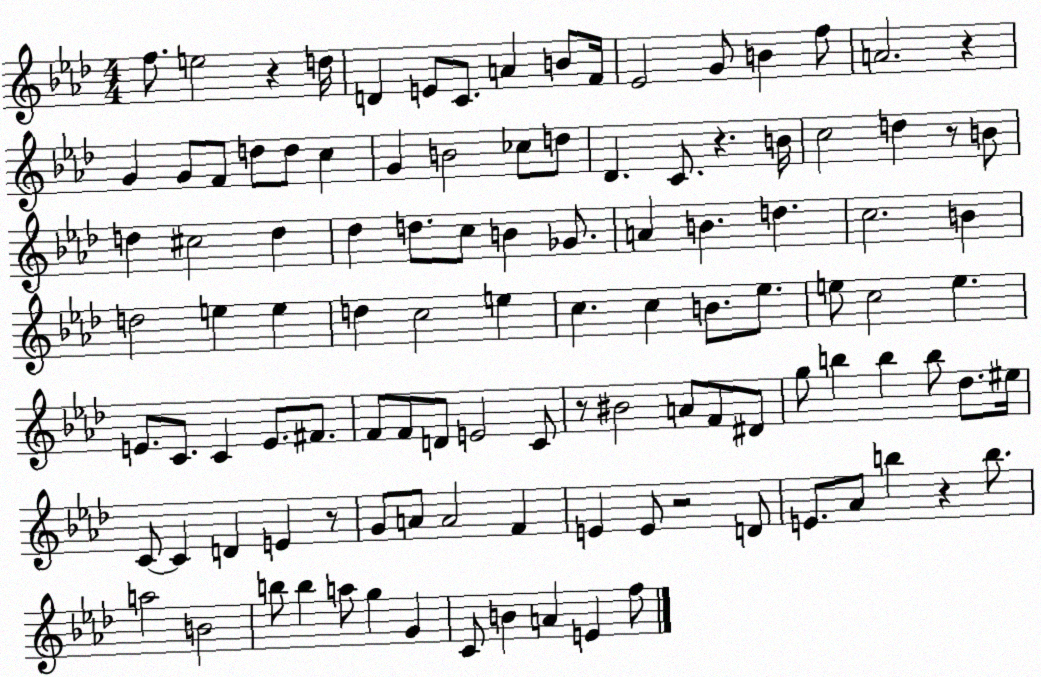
X:1
T:
M:4/4
L:1/8
K:Ab
f3/2 =e4 z2 =d/2 | =D2 =E C3/2 =A2 =B F/2 | E4 G =B2 f | =A6 z2 |
G2 G F =d =d c2 | G2 =B4 _c =d | D3 C3/2 z3 =B/2 | c4 =d2 z =B |
=d2 ^c4 =d2 | d2 =d3/2 c =B2 _G3/2 | =A2 =B3 =d3 | c6 =B2 |
=d4 =e2 =e2 | =d2 c4 =e2 | c3 c2 =B3/2 e3/2 | =e c4 =e3 |
=E3/2 C3/2 C2 =E3/2 ^F3/2 | F F =D =E4 C | z ^B4 =A F ^D | g =b2 =b2 =b d3/2 ^e/2 |
C- C2 =D2 =E2 z | G =A =A4 F2 | =E2 =E z4 =D | =E3/2 A =b2 z2 =b3/2 |
=a4 =B4 | =b =b2 =a g2 G2 | C =B2 =A2 =E2 f |]